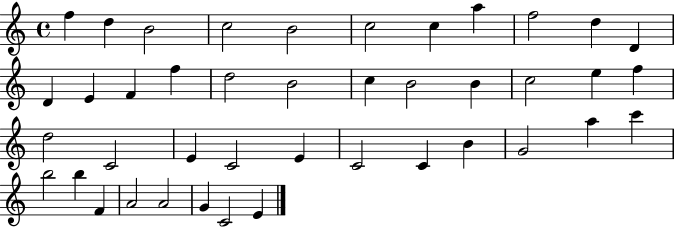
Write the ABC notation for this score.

X:1
T:
M:C
L:1/8
K:C
f2 d2 B4 | c4 B4 | c4 c2 a2 | f4 d2 D2 |
D2 E2 F2 f2 | d4 B4 | c2 B4 B2 | c4 e2 f2 |
d4 C4 | E2 C4 E2 | C4 C2 B2 | G4 a2 c'2 |
b4 b2 F2 | A4 A4 | G2 C4 E2 |]